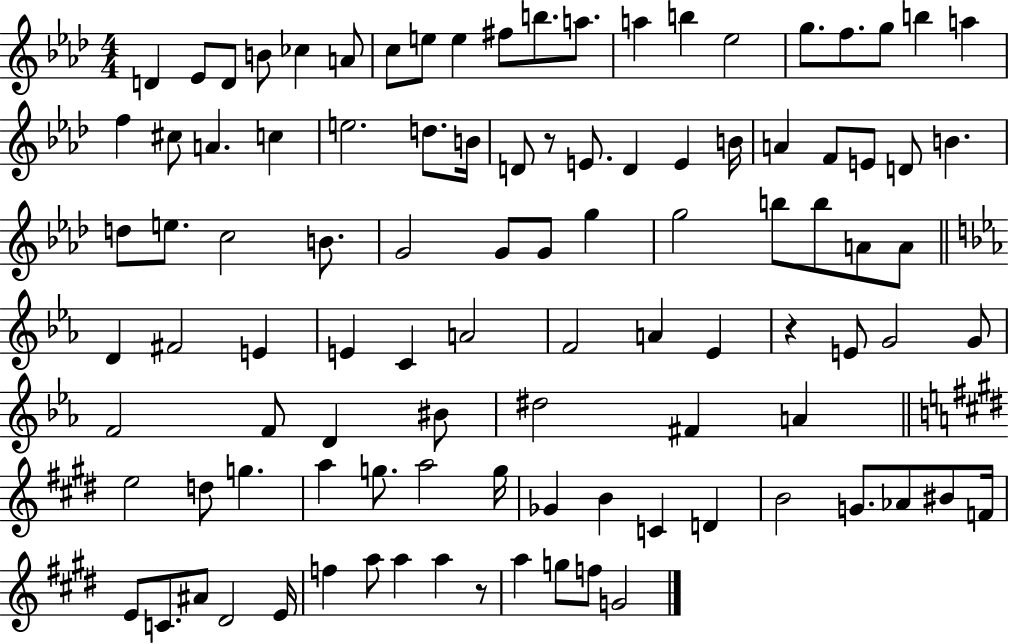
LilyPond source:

{
  \clef treble
  \numericTimeSignature
  \time 4/4
  \key aes \major
  d'4 ees'8 d'8 b'8 ces''4 a'8 | c''8 e''8 e''4 fis''8 b''8. a''8. | a''4 b''4 ees''2 | g''8. f''8. g''8 b''4 a''4 | \break f''4 cis''8 a'4. c''4 | e''2. d''8. b'16 | d'8 r8 e'8. d'4 e'4 b'16 | a'4 f'8 e'8 d'8 b'4. | \break d''8 e''8. c''2 b'8. | g'2 g'8 g'8 g''4 | g''2 b''8 b''8 a'8 a'8 | \bar "||" \break \key c \minor d'4 fis'2 e'4 | e'4 c'4 a'2 | f'2 a'4 ees'4 | r4 e'8 g'2 g'8 | \break f'2 f'8 d'4 bis'8 | dis''2 fis'4 a'4 | \bar "||" \break \key e \major e''2 d''8 g''4. | a''4 g''8. a''2 g''16 | ges'4 b'4 c'4 d'4 | b'2 g'8. aes'8 bis'8 f'16 | \break e'8 c'8. ais'8 dis'2 e'16 | f''4 a''8 a''4 a''4 r8 | a''4 g''8 f''8 g'2 | \bar "|."
}